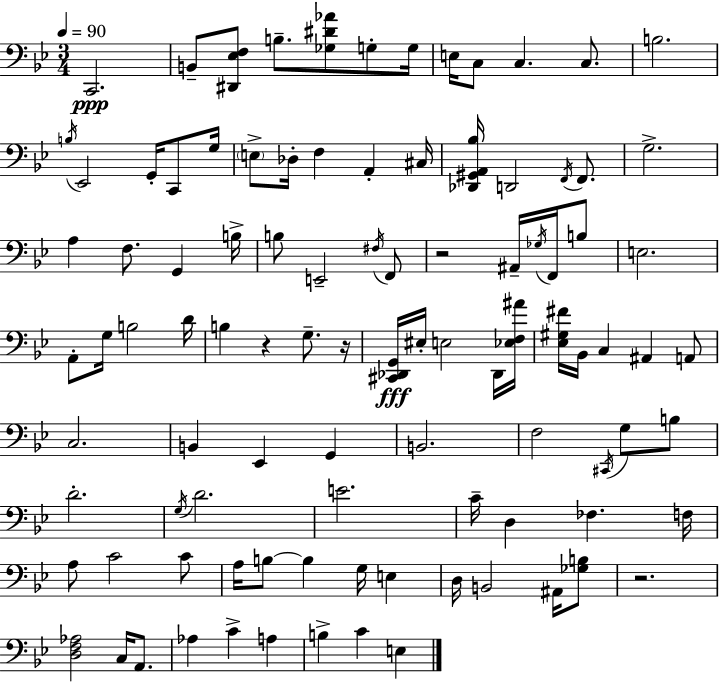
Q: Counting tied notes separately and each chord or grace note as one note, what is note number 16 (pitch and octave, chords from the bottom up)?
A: C2